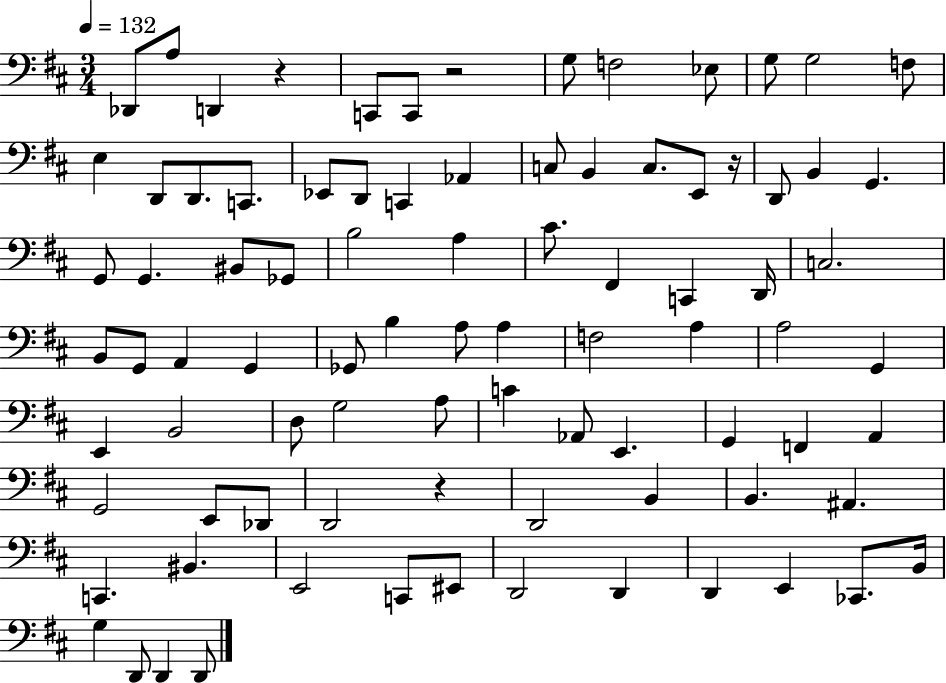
{
  \clef bass
  \numericTimeSignature
  \time 3/4
  \key d \major
  \tempo 4 = 132
  des,8 a8 d,4 r4 | c,8 c,8 r2 | g8 f2 ees8 | g8 g2 f8 | \break e4 d,8 d,8. c,8. | ees,8 d,8 c,4 aes,4 | c8 b,4 c8. e,8 r16 | d,8 b,4 g,4. | \break g,8 g,4. bis,8 ges,8 | b2 a4 | cis'8. fis,4 c,4 d,16 | c2. | \break b,8 g,8 a,4 g,4 | ges,8 b4 a8 a4 | f2 a4 | a2 g,4 | \break e,4 b,2 | d8 g2 a8 | c'4 aes,8 e,4. | g,4 f,4 a,4 | \break g,2 e,8 des,8 | d,2 r4 | d,2 b,4 | b,4. ais,4. | \break c,4. bis,4. | e,2 c,8 eis,8 | d,2 d,4 | d,4 e,4 ces,8. b,16 | \break g4 d,8 d,4 d,8 | \bar "|."
}